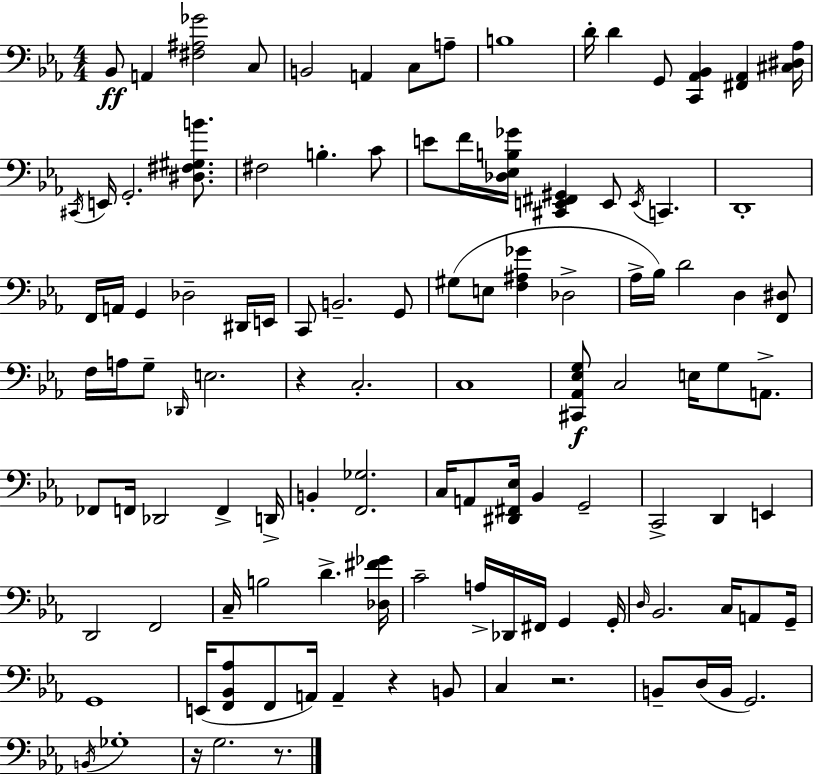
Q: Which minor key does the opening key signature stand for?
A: C minor